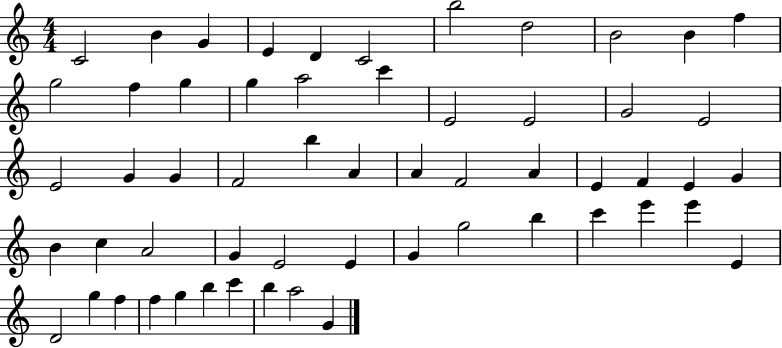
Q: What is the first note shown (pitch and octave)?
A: C4